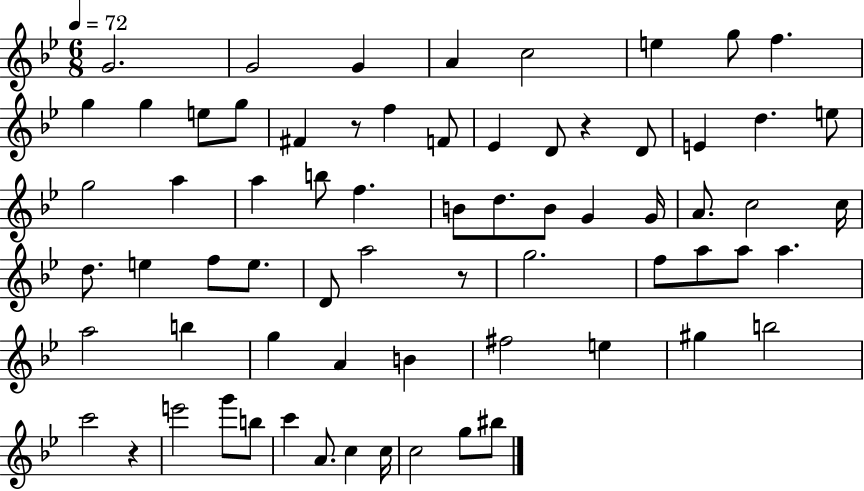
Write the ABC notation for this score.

X:1
T:
M:6/8
L:1/8
Q:1/4=72
K:Bb
G6 | G4 G2 | A2 c4 | =e2 g f3 |
g2 g2 =e g | ^F2 z =f2 =F | E2 D z2 D | =E2 d3 =e |
g4 a2 | a2 =b f3 | =B d3/2 =B G2 G/2 | A3/2 c4 c/2 |
d3/2 =e2 f =e3/2 | D a4 z | g6 | f a a a3 |
a4 =b2 | g2 A2 =B2 | ^f4 =e2 | ^g2 =b4 |
c'4 z2 | =e'4 g' =b | c'2 A3/2 c2 c/2 | c4 g ^b |]